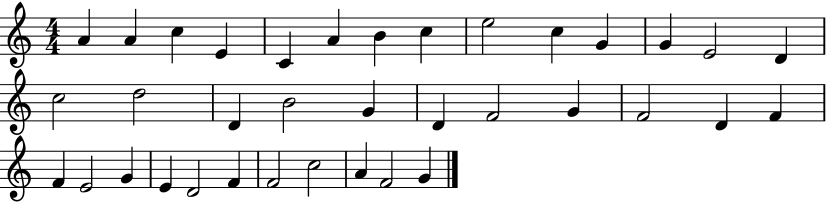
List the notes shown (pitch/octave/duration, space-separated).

A4/q A4/q C5/q E4/q C4/q A4/q B4/q C5/q E5/h C5/q G4/q G4/q E4/h D4/q C5/h D5/h D4/q B4/h G4/q D4/q F4/h G4/q F4/h D4/q F4/q F4/q E4/h G4/q E4/q D4/h F4/q F4/h C5/h A4/q F4/h G4/q